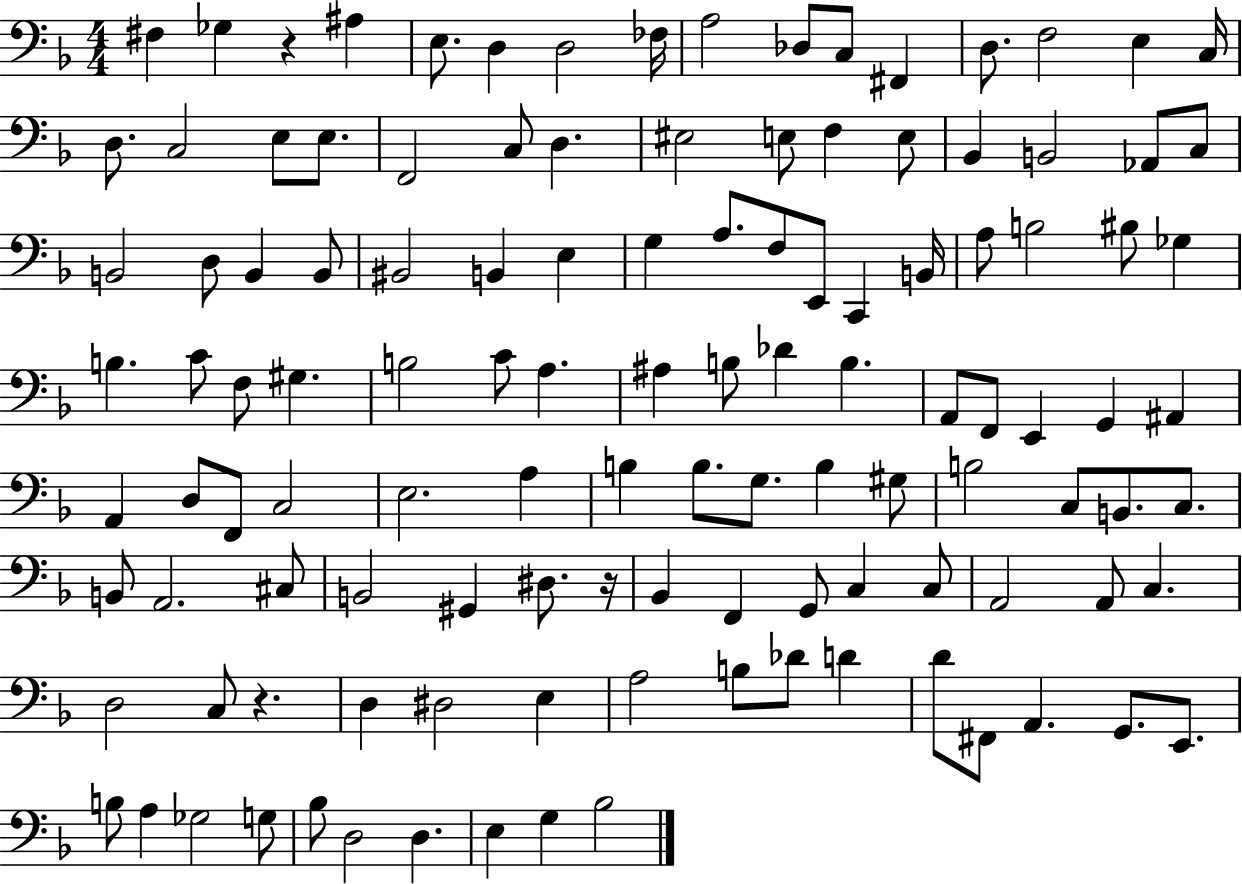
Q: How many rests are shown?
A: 3